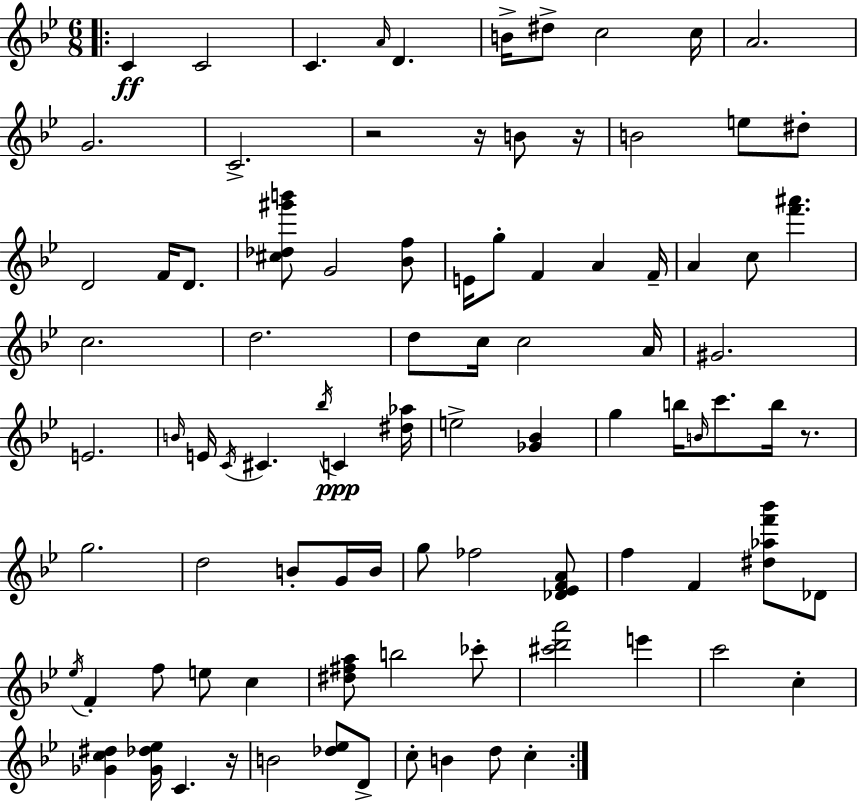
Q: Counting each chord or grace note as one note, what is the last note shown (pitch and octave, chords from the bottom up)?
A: C5